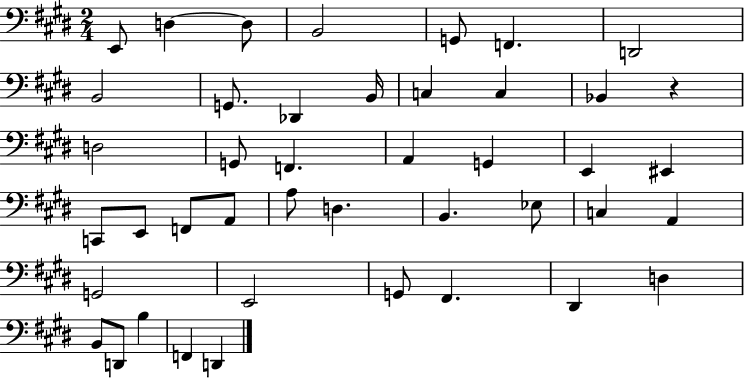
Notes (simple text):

E2/e D3/q D3/e B2/h G2/e F2/q. D2/h B2/h G2/e. Db2/q B2/s C3/q C3/q Bb2/q R/q D3/h G2/e F2/q. A2/q G2/q E2/q E#2/q C2/e E2/e F2/e A2/e A3/e D3/q. B2/q. Eb3/e C3/q A2/q G2/h E2/h G2/e F#2/q. D#2/q D3/q B2/e D2/e B3/q F2/q D2/q